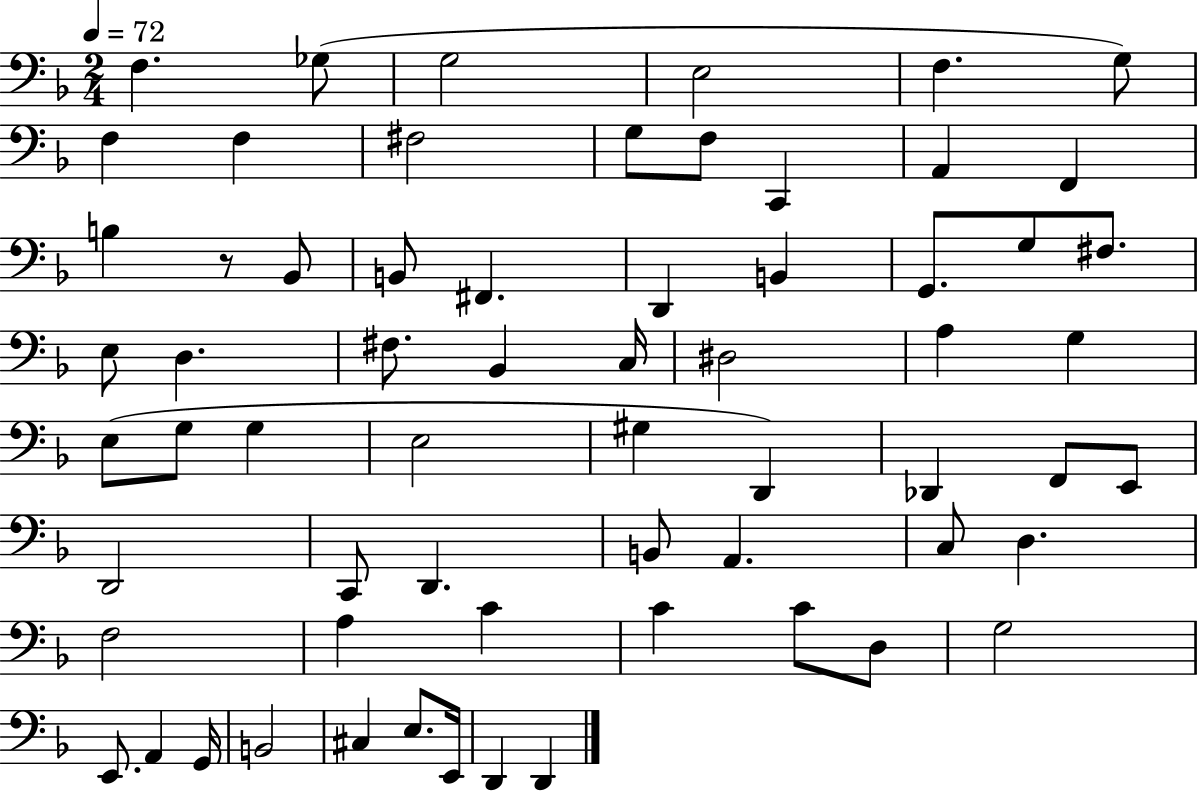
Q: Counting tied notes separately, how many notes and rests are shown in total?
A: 64